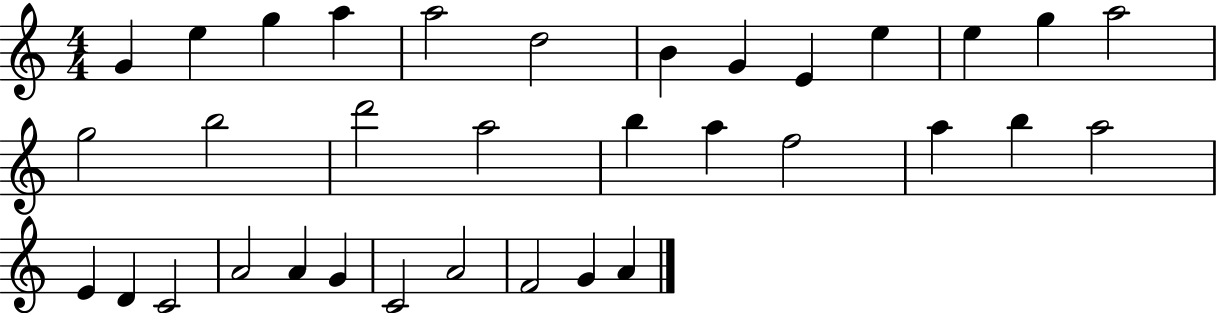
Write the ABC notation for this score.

X:1
T:
M:4/4
L:1/8
K:C
G2 e2 g2 a2 | a4 d4 | B2 G2 E2 e2 | e2 g2 a4 |
g4 b4 | d'4 a4 | b2 a2 f4 | a2 b2 a4 |
E2 D2 C4 | A4 A2 G2 | C4 A4 | F4 G2 A2 |]